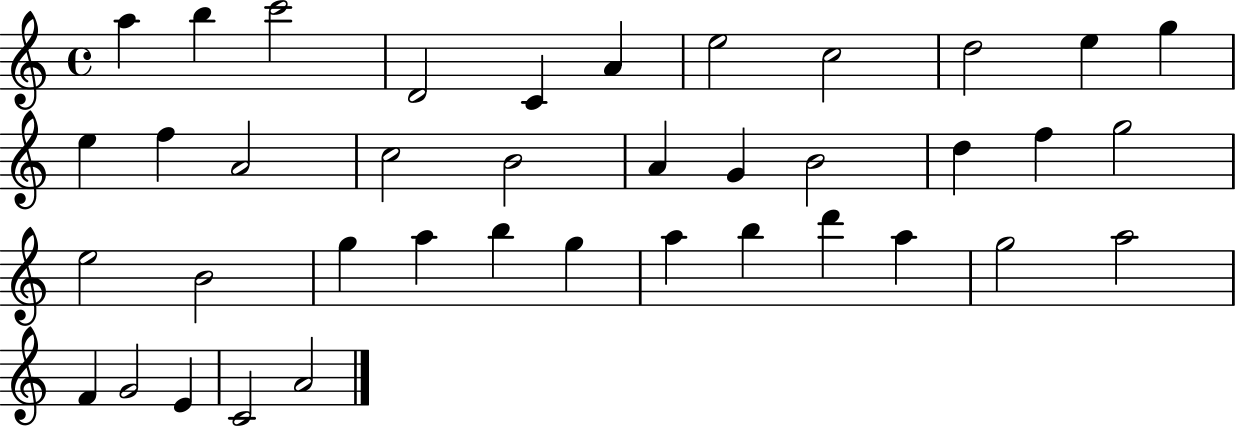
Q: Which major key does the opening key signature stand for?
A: C major